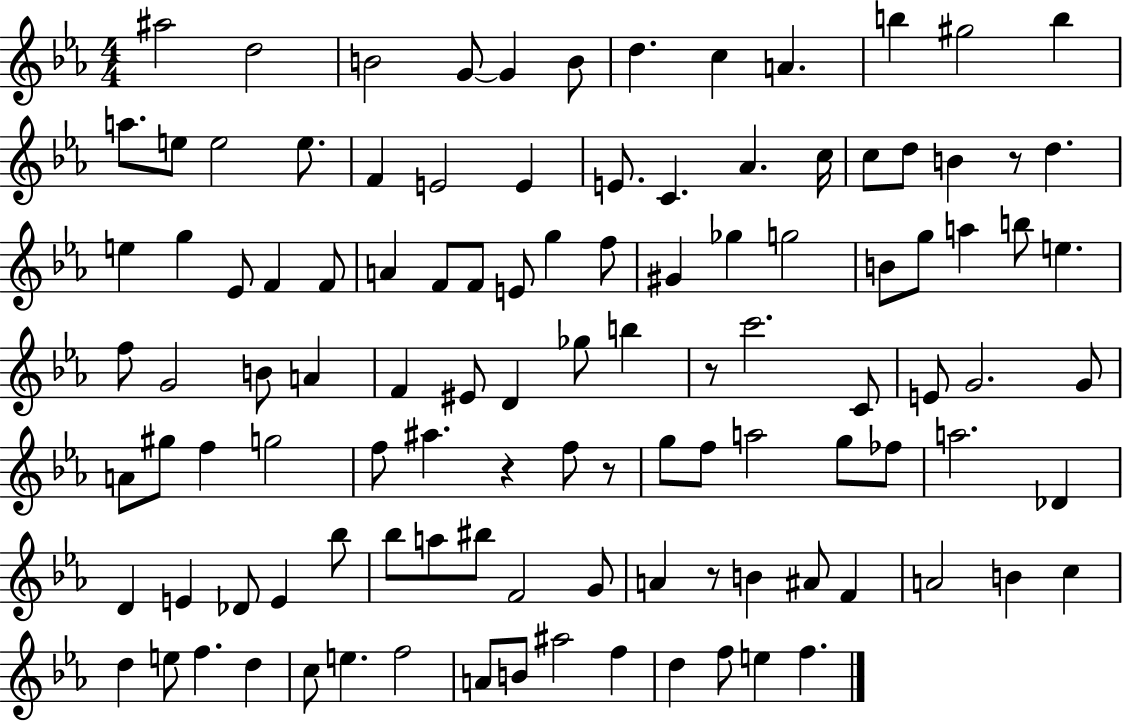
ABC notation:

X:1
T:
M:4/4
L:1/8
K:Eb
^a4 d4 | =B4 G- G2 =B | d3 c2 =A3 | =b2 ^g4 =b2 |
=a3/2 =e =e4 =e3/2 | F2 =E4 =E2 | =E3/2 C3 A3 c/2 | c d =B2 z d3 |
=e2 g2 _E F2 F | =A2 F F =E g2 f | ^G2 _g2 =g4 | =B g =a2 =b =e3 |
f G4 =B =A2 | F2 ^E D2 _g =b2 | z c'6 C | =E G6 G |
=A ^g f2 =g4 | f ^a3 z2 f z | g f =a4 g _f | =a6 _D2 |
D2 =E2 _D =E2 b | b =a ^b F4 G | =A2 z =B2 ^A F2 | =A4 =B2 c2 |
d2 =e f3 d2 | c =e3 f4 | =A =B ^a4 f2 | d2 f =e2 f3 |]